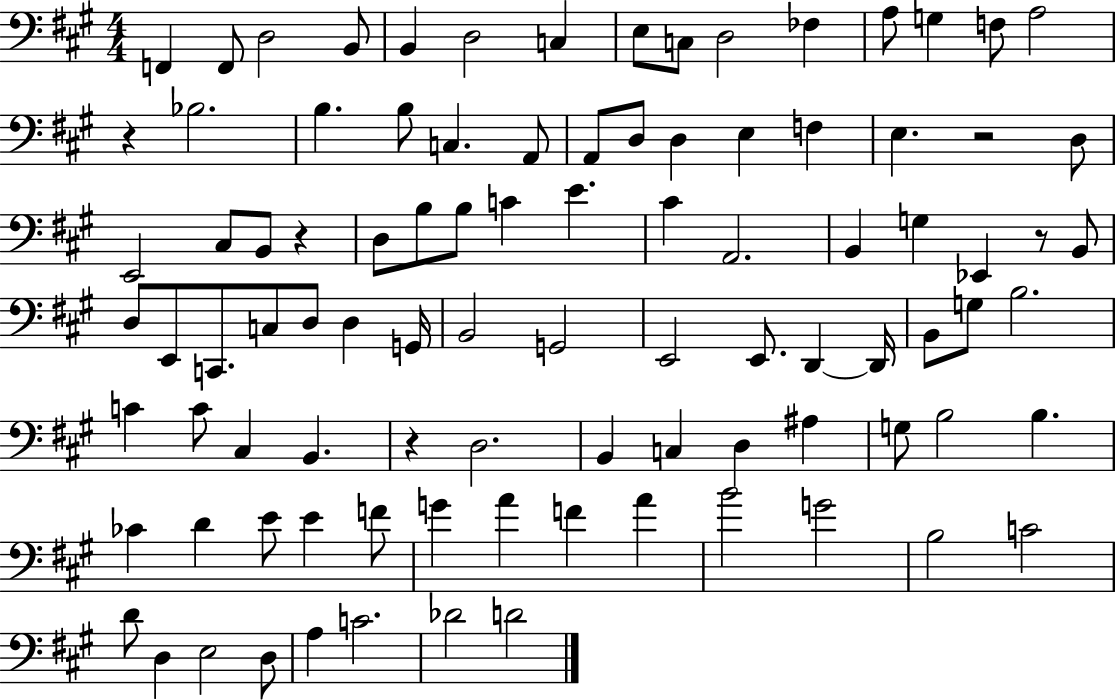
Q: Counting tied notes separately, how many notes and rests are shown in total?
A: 95